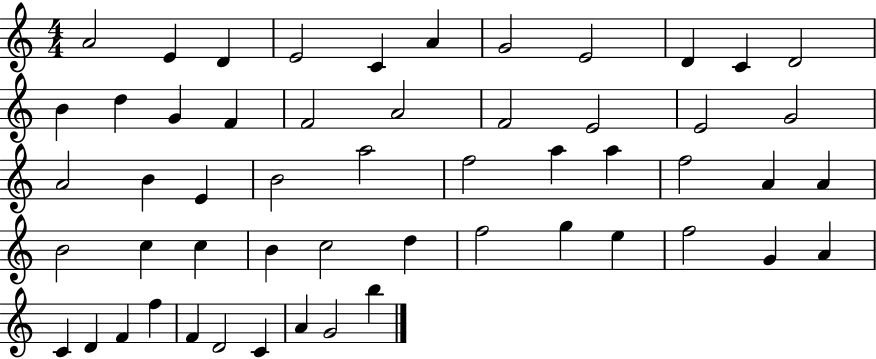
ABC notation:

X:1
T:
M:4/4
L:1/8
K:C
A4 E2 D2 | E4 C2 A2 | G4 E4 | D2 C2 D4 |
B2 d2 G2 F2 | F4 A4 | F4 E4 | E4 G4 |
A4 B2 E2 | B4 a4 | f4 a2 a2 | f4 A2 A2 |
B4 c2 c2 | B2 c4 d2 | f4 g2 e2 | f4 G2 A2 |
C2 D2 F2 f2 | F2 D4 C2 | A2 G4 b2 |]